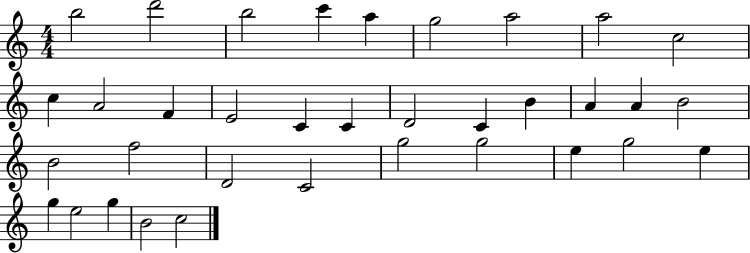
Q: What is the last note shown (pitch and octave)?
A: C5